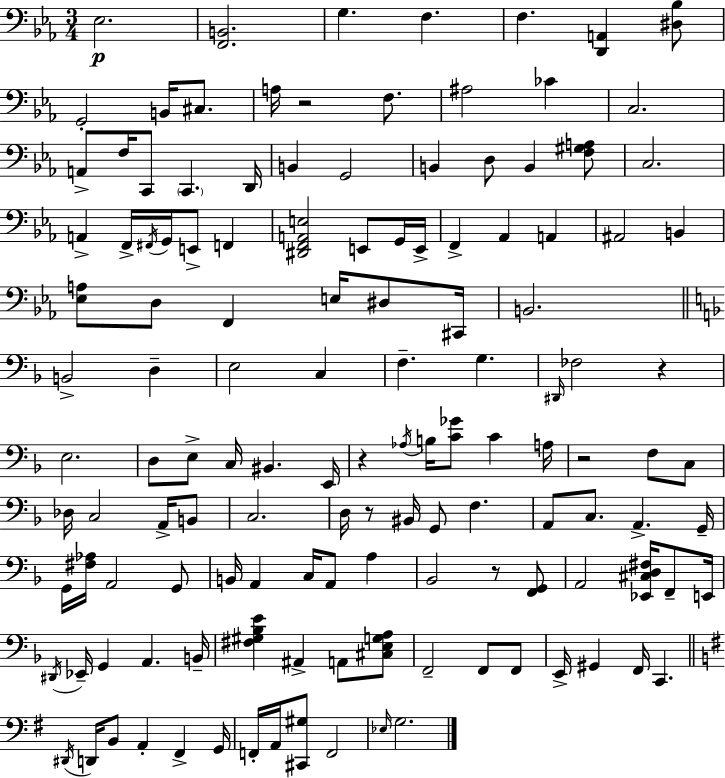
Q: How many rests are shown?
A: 6